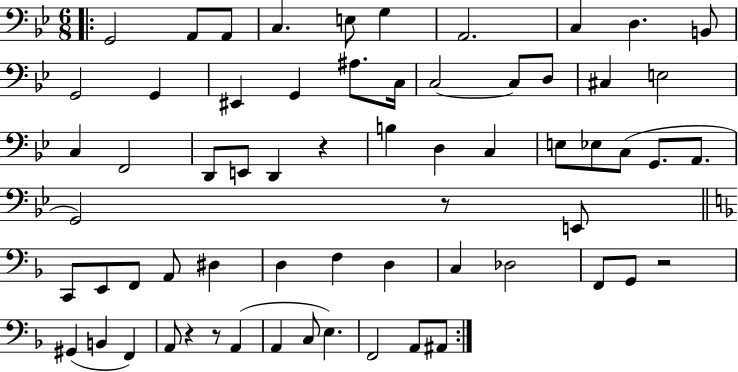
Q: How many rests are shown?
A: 5